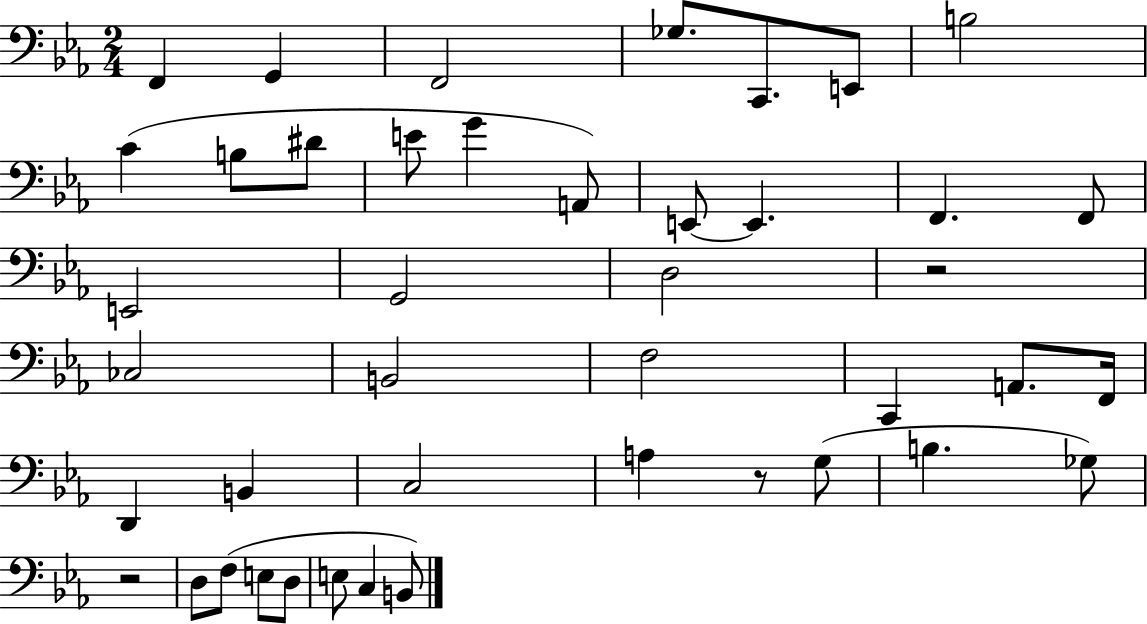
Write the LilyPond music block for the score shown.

{
  \clef bass
  \numericTimeSignature
  \time 2/4
  \key ees \major
  f,4 g,4 | f,2 | ges8. c,8. e,8 | b2 | \break c'4( b8 dis'8 | e'8 g'4 a,8) | e,8~ e,4. | f,4. f,8 | \break e,2 | g,2 | d2 | r2 | \break ces2 | b,2 | f2 | c,4 a,8. f,16 | \break d,4 b,4 | c2 | a4 r8 g8( | b4. ges8) | \break r2 | d8 f8( e8 d8 | e8 c4 b,8) | \bar "|."
}